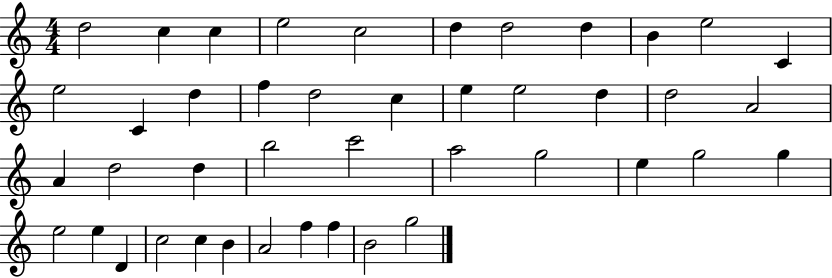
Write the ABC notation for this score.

X:1
T:
M:4/4
L:1/8
K:C
d4 c2 c2 | e4 c4 | d2 d4 d2 | B2 e4 C2 |
e4 C2 d2 | f2 d4 c2 | e2 e4 d2 | d4 A4 |
A2 d4 d2 | b4 c'4 | a4 g4 | e2 g4 g2 |
e4 e2 D2 | c4 c2 B2 | A4 f2 f2 | B4 g4 |]